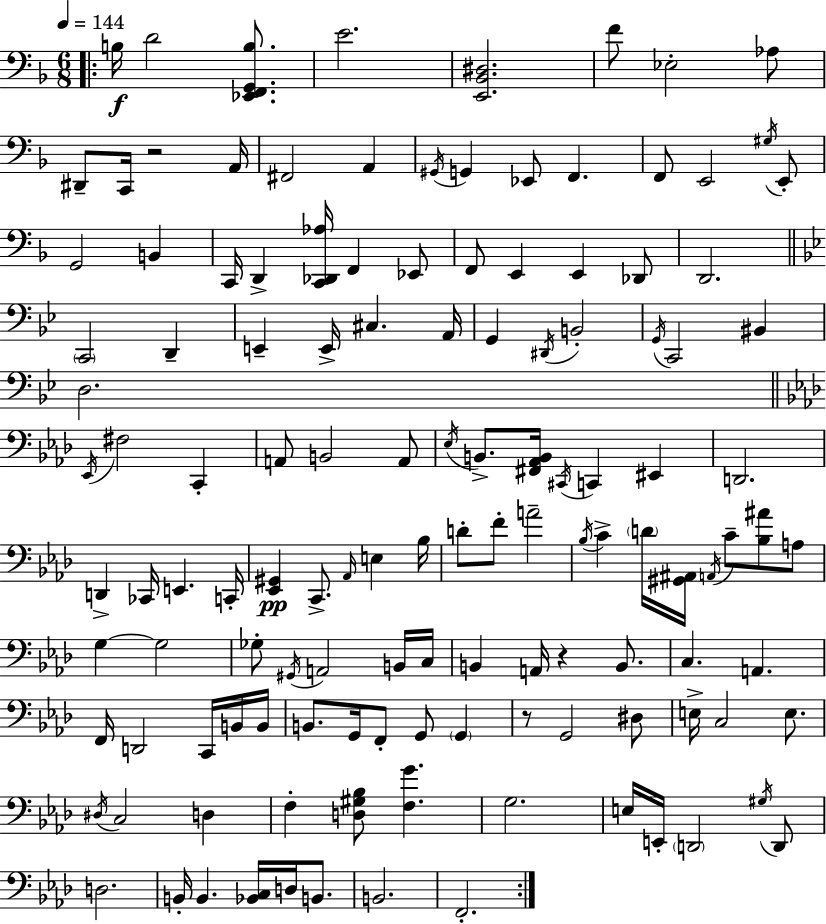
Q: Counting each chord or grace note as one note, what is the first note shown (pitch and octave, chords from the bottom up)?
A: B3